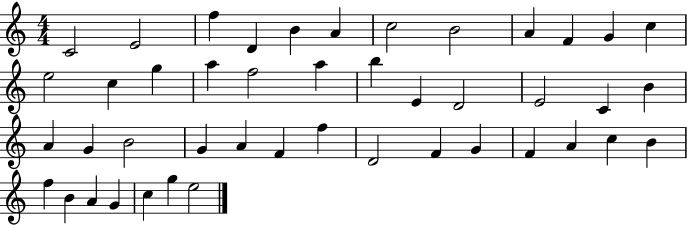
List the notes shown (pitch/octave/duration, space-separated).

C4/h E4/h F5/q D4/q B4/q A4/q C5/h B4/h A4/q F4/q G4/q C5/q E5/h C5/q G5/q A5/q F5/h A5/q B5/q E4/q D4/h E4/h C4/q B4/q A4/q G4/q B4/h G4/q A4/q F4/q F5/q D4/h F4/q G4/q F4/q A4/q C5/q B4/q F5/q B4/q A4/q G4/q C5/q G5/q E5/h